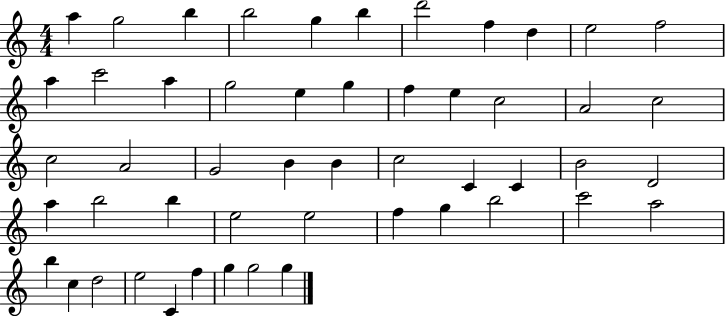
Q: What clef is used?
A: treble